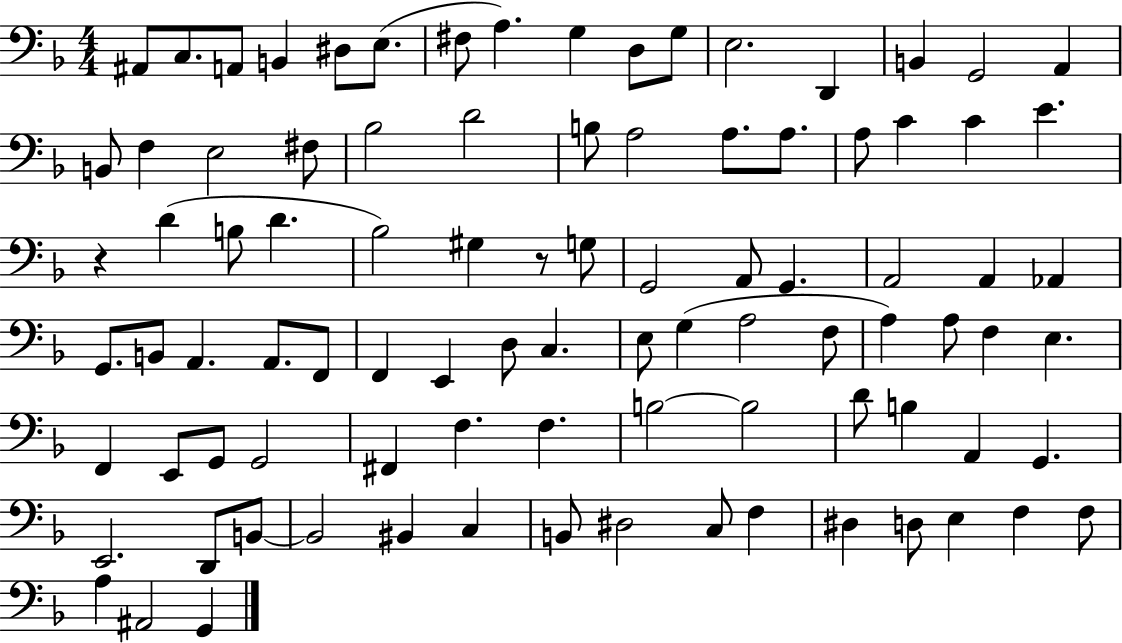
{
  \clef bass
  \numericTimeSignature
  \time 4/4
  \key f \major
  ais,8 c8. a,8 b,4 dis8 e8.( | fis8 a4.) g4 d8 g8 | e2. d,4 | b,4 g,2 a,4 | \break b,8 f4 e2 fis8 | bes2 d'2 | b8 a2 a8. a8. | a8 c'4 c'4 e'4. | \break r4 d'4( b8 d'4. | bes2) gis4 r8 g8 | g,2 a,8 g,4. | a,2 a,4 aes,4 | \break g,8. b,8 a,4. a,8. f,8 | f,4 e,4 d8 c4. | e8 g4( a2 f8 | a4) a8 f4 e4. | \break f,4 e,8 g,8 g,2 | fis,4 f4. f4. | b2~ b2 | d'8 b4 a,4 g,4. | \break e,2. d,8 b,8~ | b,2 bis,4 c4 | b,8 dis2 c8 f4 | dis4 d8 e4 f4 f8 | \break a4 ais,2 g,4 | \bar "|."
}